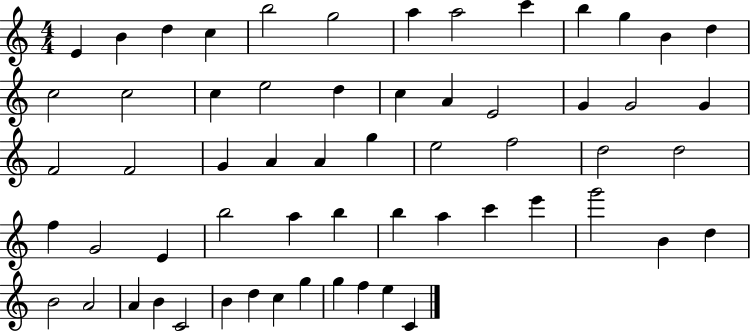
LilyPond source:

{
  \clef treble
  \numericTimeSignature
  \time 4/4
  \key c \major
  e'4 b'4 d''4 c''4 | b''2 g''2 | a''4 a''2 c'''4 | b''4 g''4 b'4 d''4 | \break c''2 c''2 | c''4 e''2 d''4 | c''4 a'4 e'2 | g'4 g'2 g'4 | \break f'2 f'2 | g'4 a'4 a'4 g''4 | e''2 f''2 | d''2 d''2 | \break f''4 g'2 e'4 | b''2 a''4 b''4 | b''4 a''4 c'''4 e'''4 | g'''2 b'4 d''4 | \break b'2 a'2 | a'4 b'4 c'2 | b'4 d''4 c''4 g''4 | g''4 f''4 e''4 c'4 | \break \bar "|."
}